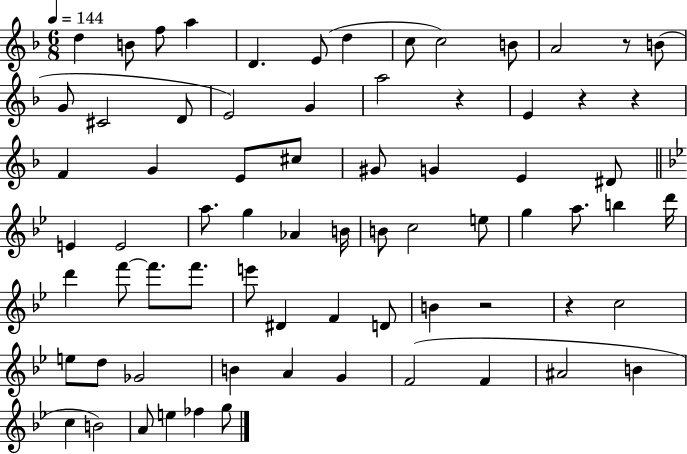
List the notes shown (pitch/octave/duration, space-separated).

D5/q B4/e F5/e A5/q D4/q. E4/e D5/q C5/e C5/h B4/e A4/h R/e B4/e G4/e C#4/h D4/e E4/h G4/q A5/h R/q E4/q R/q R/q F4/q G4/q E4/e C#5/e G#4/e G4/q E4/q D#4/e E4/q E4/h A5/e. G5/q Ab4/q B4/s B4/e C5/h E5/e G5/q A5/e. B5/q D6/s D6/q F6/e F6/e. F6/e. E6/e D#4/q F4/q D4/e B4/q R/h R/q C5/h E5/e D5/e Gb4/h B4/q A4/q G4/q F4/h F4/q A#4/h B4/q C5/q B4/h A4/e E5/q Fb5/q G5/e